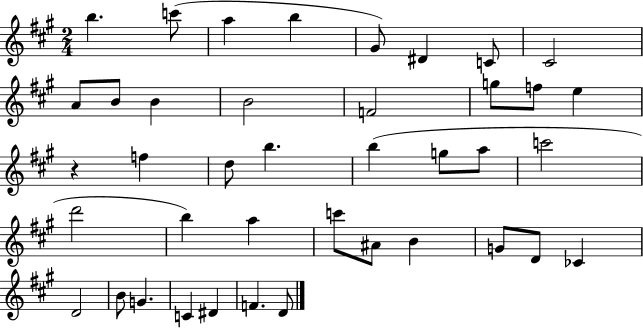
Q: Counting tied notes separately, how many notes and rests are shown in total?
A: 40